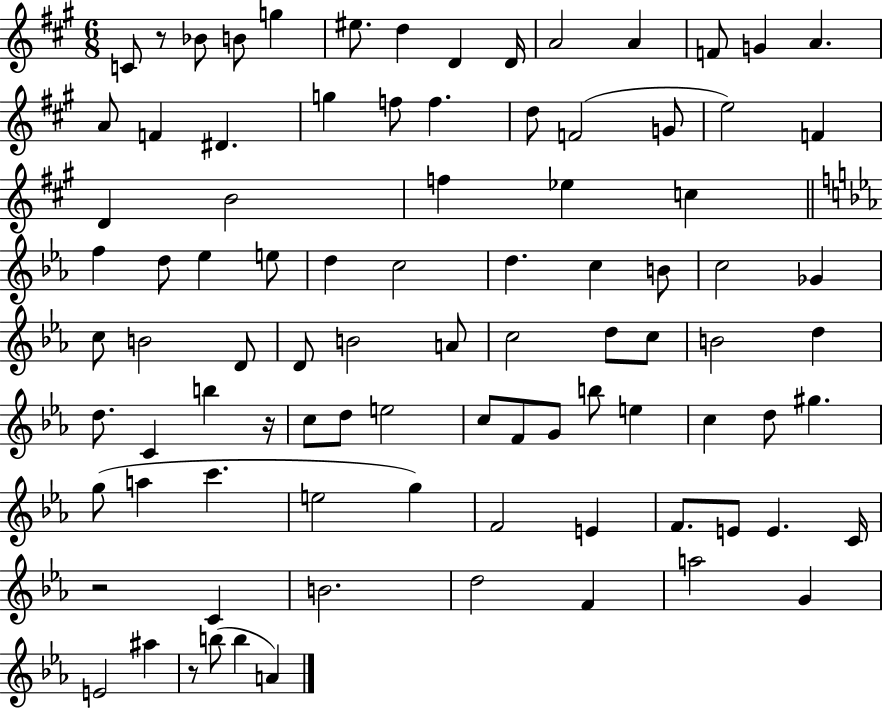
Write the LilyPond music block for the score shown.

{
  \clef treble
  \numericTimeSignature
  \time 6/8
  \key a \major
  c'8 r8 bes'8 b'8 g''4 | eis''8. d''4 d'4 d'16 | a'2 a'4 | f'8 g'4 a'4. | \break a'8 f'4 dis'4. | g''4 f''8 f''4. | d''8 f'2( g'8 | e''2) f'4 | \break d'4 b'2 | f''4 ees''4 c''4 | \bar "||" \break \key c \minor f''4 d''8 ees''4 e''8 | d''4 c''2 | d''4. c''4 b'8 | c''2 ges'4 | \break c''8 b'2 d'8 | d'8 b'2 a'8 | c''2 d''8 c''8 | b'2 d''4 | \break d''8. c'4 b''4 r16 | c''8 d''8 e''2 | c''8 f'8 g'8 b''8 e''4 | c''4 d''8 gis''4. | \break g''8( a''4 c'''4. | e''2 g''4) | f'2 e'4 | f'8. e'8 e'4. c'16 | \break r2 c'4 | b'2. | d''2 f'4 | a''2 g'4 | \break e'2 ais''4 | r8 b''8( b''4 a'4) | \bar "|."
}